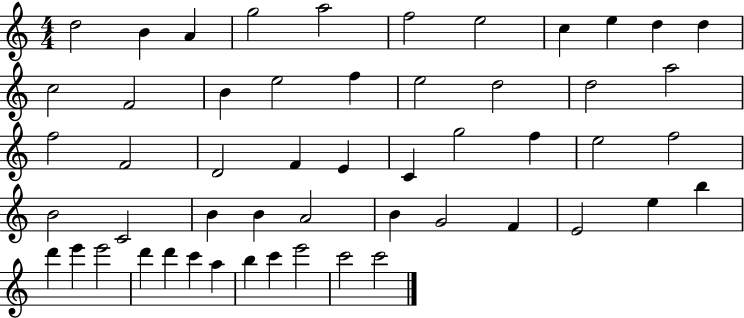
D5/h B4/q A4/q G5/h A5/h F5/h E5/h C5/q E5/q D5/q D5/q C5/h F4/h B4/q E5/h F5/q E5/h D5/h D5/h A5/h F5/h F4/h D4/h F4/q E4/q C4/q G5/h F5/q E5/h F5/h B4/h C4/h B4/q B4/q A4/h B4/q G4/h F4/q E4/h E5/q B5/q D6/q E6/q E6/h D6/q D6/q C6/q A5/q B5/q C6/q E6/h C6/h C6/h